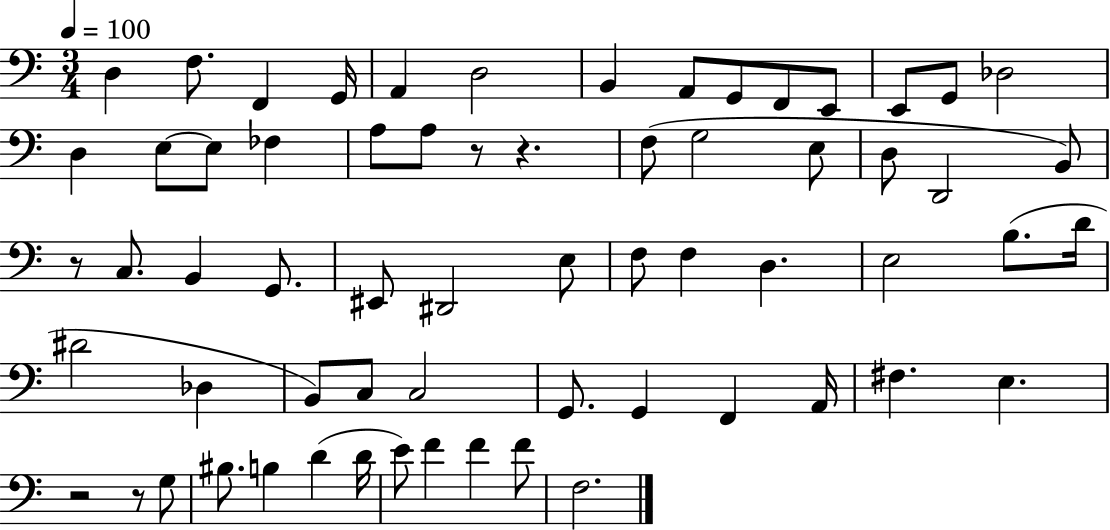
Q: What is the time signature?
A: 3/4